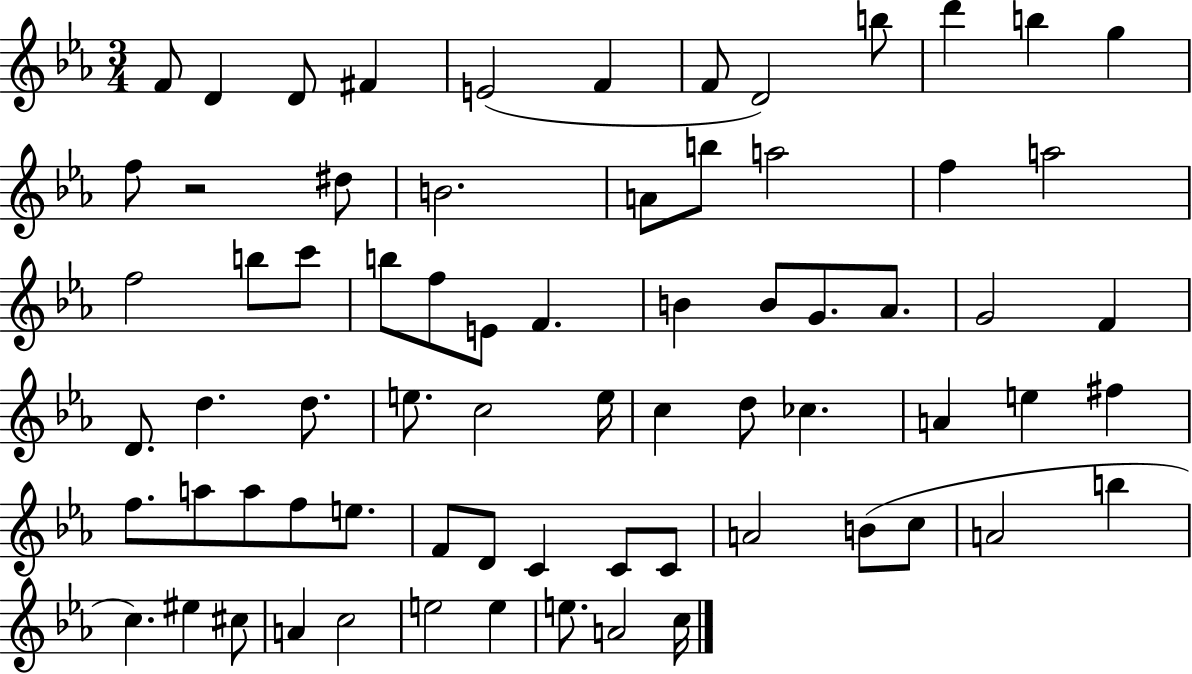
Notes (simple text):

F4/e D4/q D4/e F#4/q E4/h F4/q F4/e D4/h B5/e D6/q B5/q G5/q F5/e R/h D#5/e B4/h. A4/e B5/e A5/h F5/q A5/h F5/h B5/e C6/e B5/e F5/e E4/e F4/q. B4/q B4/e G4/e. Ab4/e. G4/h F4/q D4/e. D5/q. D5/e. E5/e. C5/h E5/s C5/q D5/e Cb5/q. A4/q E5/q F#5/q F5/e. A5/e A5/e F5/e E5/e. F4/e D4/e C4/q C4/e C4/e A4/h B4/e C5/e A4/h B5/q C5/q. E#5/q C#5/e A4/q C5/h E5/h E5/q E5/e. A4/h C5/s